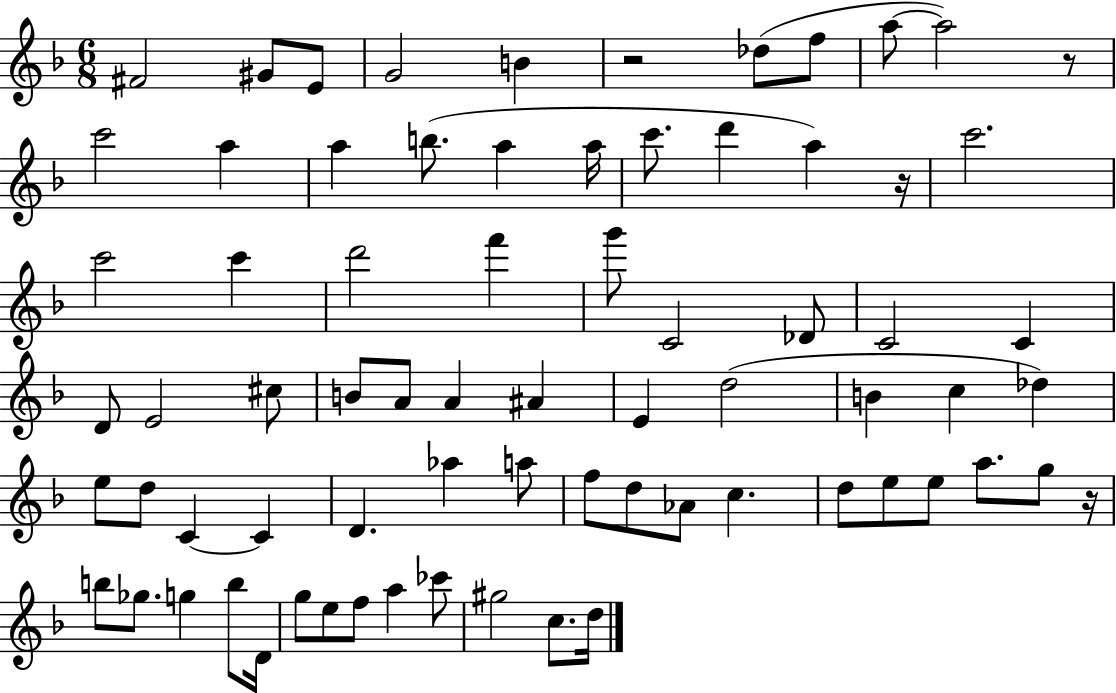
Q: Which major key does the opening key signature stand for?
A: F major